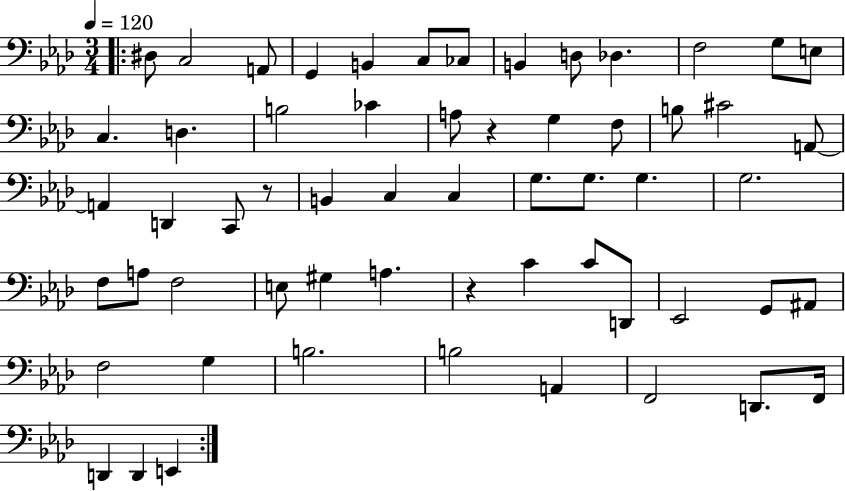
{
  \clef bass
  \numericTimeSignature
  \time 3/4
  \key aes \major
  \tempo 4 = 120
  \repeat volta 2 { \bar ".|:" dis8 c2 a,8 | g,4 b,4 c8 ces8 | b,4 d8 des4. | f2 g8 e8 | \break c4. d4. | b2 ces'4 | a8 r4 g4 f8 | b8 cis'2 a,8~ | \break a,4 d,4 c,8 r8 | b,4 c4 c4 | g8. g8. g4. | g2. | \break f8 a8 f2 | e8 gis4 a4. | r4 c'4 c'8 d,8 | ees,2 g,8 ais,8 | \break f2 g4 | b2. | b2 a,4 | f,2 d,8. f,16 | \break d,4 d,4 e,4 | }
}